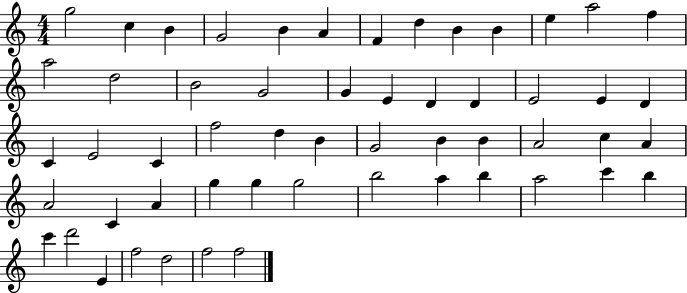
X:1
T:
M:4/4
L:1/8
K:C
g4 c2 B2 | G4 B2 A2 | F2 d2 B2 B2 | e2 a4 f2 |
a4 d4 | B4 G4 | G2 E2 D2 D2 | E4 E2 D2 |
C2 E4 C2 | f4 d2 B2 | G4 B2 B2 | A4 c2 A2 |
A4 C2 A2 | g2 g2 g4 | b4 a2 b2 | a4 c'2 b2 |
c'2 d'4 E2 | f4 d4 | f4 f4 |]